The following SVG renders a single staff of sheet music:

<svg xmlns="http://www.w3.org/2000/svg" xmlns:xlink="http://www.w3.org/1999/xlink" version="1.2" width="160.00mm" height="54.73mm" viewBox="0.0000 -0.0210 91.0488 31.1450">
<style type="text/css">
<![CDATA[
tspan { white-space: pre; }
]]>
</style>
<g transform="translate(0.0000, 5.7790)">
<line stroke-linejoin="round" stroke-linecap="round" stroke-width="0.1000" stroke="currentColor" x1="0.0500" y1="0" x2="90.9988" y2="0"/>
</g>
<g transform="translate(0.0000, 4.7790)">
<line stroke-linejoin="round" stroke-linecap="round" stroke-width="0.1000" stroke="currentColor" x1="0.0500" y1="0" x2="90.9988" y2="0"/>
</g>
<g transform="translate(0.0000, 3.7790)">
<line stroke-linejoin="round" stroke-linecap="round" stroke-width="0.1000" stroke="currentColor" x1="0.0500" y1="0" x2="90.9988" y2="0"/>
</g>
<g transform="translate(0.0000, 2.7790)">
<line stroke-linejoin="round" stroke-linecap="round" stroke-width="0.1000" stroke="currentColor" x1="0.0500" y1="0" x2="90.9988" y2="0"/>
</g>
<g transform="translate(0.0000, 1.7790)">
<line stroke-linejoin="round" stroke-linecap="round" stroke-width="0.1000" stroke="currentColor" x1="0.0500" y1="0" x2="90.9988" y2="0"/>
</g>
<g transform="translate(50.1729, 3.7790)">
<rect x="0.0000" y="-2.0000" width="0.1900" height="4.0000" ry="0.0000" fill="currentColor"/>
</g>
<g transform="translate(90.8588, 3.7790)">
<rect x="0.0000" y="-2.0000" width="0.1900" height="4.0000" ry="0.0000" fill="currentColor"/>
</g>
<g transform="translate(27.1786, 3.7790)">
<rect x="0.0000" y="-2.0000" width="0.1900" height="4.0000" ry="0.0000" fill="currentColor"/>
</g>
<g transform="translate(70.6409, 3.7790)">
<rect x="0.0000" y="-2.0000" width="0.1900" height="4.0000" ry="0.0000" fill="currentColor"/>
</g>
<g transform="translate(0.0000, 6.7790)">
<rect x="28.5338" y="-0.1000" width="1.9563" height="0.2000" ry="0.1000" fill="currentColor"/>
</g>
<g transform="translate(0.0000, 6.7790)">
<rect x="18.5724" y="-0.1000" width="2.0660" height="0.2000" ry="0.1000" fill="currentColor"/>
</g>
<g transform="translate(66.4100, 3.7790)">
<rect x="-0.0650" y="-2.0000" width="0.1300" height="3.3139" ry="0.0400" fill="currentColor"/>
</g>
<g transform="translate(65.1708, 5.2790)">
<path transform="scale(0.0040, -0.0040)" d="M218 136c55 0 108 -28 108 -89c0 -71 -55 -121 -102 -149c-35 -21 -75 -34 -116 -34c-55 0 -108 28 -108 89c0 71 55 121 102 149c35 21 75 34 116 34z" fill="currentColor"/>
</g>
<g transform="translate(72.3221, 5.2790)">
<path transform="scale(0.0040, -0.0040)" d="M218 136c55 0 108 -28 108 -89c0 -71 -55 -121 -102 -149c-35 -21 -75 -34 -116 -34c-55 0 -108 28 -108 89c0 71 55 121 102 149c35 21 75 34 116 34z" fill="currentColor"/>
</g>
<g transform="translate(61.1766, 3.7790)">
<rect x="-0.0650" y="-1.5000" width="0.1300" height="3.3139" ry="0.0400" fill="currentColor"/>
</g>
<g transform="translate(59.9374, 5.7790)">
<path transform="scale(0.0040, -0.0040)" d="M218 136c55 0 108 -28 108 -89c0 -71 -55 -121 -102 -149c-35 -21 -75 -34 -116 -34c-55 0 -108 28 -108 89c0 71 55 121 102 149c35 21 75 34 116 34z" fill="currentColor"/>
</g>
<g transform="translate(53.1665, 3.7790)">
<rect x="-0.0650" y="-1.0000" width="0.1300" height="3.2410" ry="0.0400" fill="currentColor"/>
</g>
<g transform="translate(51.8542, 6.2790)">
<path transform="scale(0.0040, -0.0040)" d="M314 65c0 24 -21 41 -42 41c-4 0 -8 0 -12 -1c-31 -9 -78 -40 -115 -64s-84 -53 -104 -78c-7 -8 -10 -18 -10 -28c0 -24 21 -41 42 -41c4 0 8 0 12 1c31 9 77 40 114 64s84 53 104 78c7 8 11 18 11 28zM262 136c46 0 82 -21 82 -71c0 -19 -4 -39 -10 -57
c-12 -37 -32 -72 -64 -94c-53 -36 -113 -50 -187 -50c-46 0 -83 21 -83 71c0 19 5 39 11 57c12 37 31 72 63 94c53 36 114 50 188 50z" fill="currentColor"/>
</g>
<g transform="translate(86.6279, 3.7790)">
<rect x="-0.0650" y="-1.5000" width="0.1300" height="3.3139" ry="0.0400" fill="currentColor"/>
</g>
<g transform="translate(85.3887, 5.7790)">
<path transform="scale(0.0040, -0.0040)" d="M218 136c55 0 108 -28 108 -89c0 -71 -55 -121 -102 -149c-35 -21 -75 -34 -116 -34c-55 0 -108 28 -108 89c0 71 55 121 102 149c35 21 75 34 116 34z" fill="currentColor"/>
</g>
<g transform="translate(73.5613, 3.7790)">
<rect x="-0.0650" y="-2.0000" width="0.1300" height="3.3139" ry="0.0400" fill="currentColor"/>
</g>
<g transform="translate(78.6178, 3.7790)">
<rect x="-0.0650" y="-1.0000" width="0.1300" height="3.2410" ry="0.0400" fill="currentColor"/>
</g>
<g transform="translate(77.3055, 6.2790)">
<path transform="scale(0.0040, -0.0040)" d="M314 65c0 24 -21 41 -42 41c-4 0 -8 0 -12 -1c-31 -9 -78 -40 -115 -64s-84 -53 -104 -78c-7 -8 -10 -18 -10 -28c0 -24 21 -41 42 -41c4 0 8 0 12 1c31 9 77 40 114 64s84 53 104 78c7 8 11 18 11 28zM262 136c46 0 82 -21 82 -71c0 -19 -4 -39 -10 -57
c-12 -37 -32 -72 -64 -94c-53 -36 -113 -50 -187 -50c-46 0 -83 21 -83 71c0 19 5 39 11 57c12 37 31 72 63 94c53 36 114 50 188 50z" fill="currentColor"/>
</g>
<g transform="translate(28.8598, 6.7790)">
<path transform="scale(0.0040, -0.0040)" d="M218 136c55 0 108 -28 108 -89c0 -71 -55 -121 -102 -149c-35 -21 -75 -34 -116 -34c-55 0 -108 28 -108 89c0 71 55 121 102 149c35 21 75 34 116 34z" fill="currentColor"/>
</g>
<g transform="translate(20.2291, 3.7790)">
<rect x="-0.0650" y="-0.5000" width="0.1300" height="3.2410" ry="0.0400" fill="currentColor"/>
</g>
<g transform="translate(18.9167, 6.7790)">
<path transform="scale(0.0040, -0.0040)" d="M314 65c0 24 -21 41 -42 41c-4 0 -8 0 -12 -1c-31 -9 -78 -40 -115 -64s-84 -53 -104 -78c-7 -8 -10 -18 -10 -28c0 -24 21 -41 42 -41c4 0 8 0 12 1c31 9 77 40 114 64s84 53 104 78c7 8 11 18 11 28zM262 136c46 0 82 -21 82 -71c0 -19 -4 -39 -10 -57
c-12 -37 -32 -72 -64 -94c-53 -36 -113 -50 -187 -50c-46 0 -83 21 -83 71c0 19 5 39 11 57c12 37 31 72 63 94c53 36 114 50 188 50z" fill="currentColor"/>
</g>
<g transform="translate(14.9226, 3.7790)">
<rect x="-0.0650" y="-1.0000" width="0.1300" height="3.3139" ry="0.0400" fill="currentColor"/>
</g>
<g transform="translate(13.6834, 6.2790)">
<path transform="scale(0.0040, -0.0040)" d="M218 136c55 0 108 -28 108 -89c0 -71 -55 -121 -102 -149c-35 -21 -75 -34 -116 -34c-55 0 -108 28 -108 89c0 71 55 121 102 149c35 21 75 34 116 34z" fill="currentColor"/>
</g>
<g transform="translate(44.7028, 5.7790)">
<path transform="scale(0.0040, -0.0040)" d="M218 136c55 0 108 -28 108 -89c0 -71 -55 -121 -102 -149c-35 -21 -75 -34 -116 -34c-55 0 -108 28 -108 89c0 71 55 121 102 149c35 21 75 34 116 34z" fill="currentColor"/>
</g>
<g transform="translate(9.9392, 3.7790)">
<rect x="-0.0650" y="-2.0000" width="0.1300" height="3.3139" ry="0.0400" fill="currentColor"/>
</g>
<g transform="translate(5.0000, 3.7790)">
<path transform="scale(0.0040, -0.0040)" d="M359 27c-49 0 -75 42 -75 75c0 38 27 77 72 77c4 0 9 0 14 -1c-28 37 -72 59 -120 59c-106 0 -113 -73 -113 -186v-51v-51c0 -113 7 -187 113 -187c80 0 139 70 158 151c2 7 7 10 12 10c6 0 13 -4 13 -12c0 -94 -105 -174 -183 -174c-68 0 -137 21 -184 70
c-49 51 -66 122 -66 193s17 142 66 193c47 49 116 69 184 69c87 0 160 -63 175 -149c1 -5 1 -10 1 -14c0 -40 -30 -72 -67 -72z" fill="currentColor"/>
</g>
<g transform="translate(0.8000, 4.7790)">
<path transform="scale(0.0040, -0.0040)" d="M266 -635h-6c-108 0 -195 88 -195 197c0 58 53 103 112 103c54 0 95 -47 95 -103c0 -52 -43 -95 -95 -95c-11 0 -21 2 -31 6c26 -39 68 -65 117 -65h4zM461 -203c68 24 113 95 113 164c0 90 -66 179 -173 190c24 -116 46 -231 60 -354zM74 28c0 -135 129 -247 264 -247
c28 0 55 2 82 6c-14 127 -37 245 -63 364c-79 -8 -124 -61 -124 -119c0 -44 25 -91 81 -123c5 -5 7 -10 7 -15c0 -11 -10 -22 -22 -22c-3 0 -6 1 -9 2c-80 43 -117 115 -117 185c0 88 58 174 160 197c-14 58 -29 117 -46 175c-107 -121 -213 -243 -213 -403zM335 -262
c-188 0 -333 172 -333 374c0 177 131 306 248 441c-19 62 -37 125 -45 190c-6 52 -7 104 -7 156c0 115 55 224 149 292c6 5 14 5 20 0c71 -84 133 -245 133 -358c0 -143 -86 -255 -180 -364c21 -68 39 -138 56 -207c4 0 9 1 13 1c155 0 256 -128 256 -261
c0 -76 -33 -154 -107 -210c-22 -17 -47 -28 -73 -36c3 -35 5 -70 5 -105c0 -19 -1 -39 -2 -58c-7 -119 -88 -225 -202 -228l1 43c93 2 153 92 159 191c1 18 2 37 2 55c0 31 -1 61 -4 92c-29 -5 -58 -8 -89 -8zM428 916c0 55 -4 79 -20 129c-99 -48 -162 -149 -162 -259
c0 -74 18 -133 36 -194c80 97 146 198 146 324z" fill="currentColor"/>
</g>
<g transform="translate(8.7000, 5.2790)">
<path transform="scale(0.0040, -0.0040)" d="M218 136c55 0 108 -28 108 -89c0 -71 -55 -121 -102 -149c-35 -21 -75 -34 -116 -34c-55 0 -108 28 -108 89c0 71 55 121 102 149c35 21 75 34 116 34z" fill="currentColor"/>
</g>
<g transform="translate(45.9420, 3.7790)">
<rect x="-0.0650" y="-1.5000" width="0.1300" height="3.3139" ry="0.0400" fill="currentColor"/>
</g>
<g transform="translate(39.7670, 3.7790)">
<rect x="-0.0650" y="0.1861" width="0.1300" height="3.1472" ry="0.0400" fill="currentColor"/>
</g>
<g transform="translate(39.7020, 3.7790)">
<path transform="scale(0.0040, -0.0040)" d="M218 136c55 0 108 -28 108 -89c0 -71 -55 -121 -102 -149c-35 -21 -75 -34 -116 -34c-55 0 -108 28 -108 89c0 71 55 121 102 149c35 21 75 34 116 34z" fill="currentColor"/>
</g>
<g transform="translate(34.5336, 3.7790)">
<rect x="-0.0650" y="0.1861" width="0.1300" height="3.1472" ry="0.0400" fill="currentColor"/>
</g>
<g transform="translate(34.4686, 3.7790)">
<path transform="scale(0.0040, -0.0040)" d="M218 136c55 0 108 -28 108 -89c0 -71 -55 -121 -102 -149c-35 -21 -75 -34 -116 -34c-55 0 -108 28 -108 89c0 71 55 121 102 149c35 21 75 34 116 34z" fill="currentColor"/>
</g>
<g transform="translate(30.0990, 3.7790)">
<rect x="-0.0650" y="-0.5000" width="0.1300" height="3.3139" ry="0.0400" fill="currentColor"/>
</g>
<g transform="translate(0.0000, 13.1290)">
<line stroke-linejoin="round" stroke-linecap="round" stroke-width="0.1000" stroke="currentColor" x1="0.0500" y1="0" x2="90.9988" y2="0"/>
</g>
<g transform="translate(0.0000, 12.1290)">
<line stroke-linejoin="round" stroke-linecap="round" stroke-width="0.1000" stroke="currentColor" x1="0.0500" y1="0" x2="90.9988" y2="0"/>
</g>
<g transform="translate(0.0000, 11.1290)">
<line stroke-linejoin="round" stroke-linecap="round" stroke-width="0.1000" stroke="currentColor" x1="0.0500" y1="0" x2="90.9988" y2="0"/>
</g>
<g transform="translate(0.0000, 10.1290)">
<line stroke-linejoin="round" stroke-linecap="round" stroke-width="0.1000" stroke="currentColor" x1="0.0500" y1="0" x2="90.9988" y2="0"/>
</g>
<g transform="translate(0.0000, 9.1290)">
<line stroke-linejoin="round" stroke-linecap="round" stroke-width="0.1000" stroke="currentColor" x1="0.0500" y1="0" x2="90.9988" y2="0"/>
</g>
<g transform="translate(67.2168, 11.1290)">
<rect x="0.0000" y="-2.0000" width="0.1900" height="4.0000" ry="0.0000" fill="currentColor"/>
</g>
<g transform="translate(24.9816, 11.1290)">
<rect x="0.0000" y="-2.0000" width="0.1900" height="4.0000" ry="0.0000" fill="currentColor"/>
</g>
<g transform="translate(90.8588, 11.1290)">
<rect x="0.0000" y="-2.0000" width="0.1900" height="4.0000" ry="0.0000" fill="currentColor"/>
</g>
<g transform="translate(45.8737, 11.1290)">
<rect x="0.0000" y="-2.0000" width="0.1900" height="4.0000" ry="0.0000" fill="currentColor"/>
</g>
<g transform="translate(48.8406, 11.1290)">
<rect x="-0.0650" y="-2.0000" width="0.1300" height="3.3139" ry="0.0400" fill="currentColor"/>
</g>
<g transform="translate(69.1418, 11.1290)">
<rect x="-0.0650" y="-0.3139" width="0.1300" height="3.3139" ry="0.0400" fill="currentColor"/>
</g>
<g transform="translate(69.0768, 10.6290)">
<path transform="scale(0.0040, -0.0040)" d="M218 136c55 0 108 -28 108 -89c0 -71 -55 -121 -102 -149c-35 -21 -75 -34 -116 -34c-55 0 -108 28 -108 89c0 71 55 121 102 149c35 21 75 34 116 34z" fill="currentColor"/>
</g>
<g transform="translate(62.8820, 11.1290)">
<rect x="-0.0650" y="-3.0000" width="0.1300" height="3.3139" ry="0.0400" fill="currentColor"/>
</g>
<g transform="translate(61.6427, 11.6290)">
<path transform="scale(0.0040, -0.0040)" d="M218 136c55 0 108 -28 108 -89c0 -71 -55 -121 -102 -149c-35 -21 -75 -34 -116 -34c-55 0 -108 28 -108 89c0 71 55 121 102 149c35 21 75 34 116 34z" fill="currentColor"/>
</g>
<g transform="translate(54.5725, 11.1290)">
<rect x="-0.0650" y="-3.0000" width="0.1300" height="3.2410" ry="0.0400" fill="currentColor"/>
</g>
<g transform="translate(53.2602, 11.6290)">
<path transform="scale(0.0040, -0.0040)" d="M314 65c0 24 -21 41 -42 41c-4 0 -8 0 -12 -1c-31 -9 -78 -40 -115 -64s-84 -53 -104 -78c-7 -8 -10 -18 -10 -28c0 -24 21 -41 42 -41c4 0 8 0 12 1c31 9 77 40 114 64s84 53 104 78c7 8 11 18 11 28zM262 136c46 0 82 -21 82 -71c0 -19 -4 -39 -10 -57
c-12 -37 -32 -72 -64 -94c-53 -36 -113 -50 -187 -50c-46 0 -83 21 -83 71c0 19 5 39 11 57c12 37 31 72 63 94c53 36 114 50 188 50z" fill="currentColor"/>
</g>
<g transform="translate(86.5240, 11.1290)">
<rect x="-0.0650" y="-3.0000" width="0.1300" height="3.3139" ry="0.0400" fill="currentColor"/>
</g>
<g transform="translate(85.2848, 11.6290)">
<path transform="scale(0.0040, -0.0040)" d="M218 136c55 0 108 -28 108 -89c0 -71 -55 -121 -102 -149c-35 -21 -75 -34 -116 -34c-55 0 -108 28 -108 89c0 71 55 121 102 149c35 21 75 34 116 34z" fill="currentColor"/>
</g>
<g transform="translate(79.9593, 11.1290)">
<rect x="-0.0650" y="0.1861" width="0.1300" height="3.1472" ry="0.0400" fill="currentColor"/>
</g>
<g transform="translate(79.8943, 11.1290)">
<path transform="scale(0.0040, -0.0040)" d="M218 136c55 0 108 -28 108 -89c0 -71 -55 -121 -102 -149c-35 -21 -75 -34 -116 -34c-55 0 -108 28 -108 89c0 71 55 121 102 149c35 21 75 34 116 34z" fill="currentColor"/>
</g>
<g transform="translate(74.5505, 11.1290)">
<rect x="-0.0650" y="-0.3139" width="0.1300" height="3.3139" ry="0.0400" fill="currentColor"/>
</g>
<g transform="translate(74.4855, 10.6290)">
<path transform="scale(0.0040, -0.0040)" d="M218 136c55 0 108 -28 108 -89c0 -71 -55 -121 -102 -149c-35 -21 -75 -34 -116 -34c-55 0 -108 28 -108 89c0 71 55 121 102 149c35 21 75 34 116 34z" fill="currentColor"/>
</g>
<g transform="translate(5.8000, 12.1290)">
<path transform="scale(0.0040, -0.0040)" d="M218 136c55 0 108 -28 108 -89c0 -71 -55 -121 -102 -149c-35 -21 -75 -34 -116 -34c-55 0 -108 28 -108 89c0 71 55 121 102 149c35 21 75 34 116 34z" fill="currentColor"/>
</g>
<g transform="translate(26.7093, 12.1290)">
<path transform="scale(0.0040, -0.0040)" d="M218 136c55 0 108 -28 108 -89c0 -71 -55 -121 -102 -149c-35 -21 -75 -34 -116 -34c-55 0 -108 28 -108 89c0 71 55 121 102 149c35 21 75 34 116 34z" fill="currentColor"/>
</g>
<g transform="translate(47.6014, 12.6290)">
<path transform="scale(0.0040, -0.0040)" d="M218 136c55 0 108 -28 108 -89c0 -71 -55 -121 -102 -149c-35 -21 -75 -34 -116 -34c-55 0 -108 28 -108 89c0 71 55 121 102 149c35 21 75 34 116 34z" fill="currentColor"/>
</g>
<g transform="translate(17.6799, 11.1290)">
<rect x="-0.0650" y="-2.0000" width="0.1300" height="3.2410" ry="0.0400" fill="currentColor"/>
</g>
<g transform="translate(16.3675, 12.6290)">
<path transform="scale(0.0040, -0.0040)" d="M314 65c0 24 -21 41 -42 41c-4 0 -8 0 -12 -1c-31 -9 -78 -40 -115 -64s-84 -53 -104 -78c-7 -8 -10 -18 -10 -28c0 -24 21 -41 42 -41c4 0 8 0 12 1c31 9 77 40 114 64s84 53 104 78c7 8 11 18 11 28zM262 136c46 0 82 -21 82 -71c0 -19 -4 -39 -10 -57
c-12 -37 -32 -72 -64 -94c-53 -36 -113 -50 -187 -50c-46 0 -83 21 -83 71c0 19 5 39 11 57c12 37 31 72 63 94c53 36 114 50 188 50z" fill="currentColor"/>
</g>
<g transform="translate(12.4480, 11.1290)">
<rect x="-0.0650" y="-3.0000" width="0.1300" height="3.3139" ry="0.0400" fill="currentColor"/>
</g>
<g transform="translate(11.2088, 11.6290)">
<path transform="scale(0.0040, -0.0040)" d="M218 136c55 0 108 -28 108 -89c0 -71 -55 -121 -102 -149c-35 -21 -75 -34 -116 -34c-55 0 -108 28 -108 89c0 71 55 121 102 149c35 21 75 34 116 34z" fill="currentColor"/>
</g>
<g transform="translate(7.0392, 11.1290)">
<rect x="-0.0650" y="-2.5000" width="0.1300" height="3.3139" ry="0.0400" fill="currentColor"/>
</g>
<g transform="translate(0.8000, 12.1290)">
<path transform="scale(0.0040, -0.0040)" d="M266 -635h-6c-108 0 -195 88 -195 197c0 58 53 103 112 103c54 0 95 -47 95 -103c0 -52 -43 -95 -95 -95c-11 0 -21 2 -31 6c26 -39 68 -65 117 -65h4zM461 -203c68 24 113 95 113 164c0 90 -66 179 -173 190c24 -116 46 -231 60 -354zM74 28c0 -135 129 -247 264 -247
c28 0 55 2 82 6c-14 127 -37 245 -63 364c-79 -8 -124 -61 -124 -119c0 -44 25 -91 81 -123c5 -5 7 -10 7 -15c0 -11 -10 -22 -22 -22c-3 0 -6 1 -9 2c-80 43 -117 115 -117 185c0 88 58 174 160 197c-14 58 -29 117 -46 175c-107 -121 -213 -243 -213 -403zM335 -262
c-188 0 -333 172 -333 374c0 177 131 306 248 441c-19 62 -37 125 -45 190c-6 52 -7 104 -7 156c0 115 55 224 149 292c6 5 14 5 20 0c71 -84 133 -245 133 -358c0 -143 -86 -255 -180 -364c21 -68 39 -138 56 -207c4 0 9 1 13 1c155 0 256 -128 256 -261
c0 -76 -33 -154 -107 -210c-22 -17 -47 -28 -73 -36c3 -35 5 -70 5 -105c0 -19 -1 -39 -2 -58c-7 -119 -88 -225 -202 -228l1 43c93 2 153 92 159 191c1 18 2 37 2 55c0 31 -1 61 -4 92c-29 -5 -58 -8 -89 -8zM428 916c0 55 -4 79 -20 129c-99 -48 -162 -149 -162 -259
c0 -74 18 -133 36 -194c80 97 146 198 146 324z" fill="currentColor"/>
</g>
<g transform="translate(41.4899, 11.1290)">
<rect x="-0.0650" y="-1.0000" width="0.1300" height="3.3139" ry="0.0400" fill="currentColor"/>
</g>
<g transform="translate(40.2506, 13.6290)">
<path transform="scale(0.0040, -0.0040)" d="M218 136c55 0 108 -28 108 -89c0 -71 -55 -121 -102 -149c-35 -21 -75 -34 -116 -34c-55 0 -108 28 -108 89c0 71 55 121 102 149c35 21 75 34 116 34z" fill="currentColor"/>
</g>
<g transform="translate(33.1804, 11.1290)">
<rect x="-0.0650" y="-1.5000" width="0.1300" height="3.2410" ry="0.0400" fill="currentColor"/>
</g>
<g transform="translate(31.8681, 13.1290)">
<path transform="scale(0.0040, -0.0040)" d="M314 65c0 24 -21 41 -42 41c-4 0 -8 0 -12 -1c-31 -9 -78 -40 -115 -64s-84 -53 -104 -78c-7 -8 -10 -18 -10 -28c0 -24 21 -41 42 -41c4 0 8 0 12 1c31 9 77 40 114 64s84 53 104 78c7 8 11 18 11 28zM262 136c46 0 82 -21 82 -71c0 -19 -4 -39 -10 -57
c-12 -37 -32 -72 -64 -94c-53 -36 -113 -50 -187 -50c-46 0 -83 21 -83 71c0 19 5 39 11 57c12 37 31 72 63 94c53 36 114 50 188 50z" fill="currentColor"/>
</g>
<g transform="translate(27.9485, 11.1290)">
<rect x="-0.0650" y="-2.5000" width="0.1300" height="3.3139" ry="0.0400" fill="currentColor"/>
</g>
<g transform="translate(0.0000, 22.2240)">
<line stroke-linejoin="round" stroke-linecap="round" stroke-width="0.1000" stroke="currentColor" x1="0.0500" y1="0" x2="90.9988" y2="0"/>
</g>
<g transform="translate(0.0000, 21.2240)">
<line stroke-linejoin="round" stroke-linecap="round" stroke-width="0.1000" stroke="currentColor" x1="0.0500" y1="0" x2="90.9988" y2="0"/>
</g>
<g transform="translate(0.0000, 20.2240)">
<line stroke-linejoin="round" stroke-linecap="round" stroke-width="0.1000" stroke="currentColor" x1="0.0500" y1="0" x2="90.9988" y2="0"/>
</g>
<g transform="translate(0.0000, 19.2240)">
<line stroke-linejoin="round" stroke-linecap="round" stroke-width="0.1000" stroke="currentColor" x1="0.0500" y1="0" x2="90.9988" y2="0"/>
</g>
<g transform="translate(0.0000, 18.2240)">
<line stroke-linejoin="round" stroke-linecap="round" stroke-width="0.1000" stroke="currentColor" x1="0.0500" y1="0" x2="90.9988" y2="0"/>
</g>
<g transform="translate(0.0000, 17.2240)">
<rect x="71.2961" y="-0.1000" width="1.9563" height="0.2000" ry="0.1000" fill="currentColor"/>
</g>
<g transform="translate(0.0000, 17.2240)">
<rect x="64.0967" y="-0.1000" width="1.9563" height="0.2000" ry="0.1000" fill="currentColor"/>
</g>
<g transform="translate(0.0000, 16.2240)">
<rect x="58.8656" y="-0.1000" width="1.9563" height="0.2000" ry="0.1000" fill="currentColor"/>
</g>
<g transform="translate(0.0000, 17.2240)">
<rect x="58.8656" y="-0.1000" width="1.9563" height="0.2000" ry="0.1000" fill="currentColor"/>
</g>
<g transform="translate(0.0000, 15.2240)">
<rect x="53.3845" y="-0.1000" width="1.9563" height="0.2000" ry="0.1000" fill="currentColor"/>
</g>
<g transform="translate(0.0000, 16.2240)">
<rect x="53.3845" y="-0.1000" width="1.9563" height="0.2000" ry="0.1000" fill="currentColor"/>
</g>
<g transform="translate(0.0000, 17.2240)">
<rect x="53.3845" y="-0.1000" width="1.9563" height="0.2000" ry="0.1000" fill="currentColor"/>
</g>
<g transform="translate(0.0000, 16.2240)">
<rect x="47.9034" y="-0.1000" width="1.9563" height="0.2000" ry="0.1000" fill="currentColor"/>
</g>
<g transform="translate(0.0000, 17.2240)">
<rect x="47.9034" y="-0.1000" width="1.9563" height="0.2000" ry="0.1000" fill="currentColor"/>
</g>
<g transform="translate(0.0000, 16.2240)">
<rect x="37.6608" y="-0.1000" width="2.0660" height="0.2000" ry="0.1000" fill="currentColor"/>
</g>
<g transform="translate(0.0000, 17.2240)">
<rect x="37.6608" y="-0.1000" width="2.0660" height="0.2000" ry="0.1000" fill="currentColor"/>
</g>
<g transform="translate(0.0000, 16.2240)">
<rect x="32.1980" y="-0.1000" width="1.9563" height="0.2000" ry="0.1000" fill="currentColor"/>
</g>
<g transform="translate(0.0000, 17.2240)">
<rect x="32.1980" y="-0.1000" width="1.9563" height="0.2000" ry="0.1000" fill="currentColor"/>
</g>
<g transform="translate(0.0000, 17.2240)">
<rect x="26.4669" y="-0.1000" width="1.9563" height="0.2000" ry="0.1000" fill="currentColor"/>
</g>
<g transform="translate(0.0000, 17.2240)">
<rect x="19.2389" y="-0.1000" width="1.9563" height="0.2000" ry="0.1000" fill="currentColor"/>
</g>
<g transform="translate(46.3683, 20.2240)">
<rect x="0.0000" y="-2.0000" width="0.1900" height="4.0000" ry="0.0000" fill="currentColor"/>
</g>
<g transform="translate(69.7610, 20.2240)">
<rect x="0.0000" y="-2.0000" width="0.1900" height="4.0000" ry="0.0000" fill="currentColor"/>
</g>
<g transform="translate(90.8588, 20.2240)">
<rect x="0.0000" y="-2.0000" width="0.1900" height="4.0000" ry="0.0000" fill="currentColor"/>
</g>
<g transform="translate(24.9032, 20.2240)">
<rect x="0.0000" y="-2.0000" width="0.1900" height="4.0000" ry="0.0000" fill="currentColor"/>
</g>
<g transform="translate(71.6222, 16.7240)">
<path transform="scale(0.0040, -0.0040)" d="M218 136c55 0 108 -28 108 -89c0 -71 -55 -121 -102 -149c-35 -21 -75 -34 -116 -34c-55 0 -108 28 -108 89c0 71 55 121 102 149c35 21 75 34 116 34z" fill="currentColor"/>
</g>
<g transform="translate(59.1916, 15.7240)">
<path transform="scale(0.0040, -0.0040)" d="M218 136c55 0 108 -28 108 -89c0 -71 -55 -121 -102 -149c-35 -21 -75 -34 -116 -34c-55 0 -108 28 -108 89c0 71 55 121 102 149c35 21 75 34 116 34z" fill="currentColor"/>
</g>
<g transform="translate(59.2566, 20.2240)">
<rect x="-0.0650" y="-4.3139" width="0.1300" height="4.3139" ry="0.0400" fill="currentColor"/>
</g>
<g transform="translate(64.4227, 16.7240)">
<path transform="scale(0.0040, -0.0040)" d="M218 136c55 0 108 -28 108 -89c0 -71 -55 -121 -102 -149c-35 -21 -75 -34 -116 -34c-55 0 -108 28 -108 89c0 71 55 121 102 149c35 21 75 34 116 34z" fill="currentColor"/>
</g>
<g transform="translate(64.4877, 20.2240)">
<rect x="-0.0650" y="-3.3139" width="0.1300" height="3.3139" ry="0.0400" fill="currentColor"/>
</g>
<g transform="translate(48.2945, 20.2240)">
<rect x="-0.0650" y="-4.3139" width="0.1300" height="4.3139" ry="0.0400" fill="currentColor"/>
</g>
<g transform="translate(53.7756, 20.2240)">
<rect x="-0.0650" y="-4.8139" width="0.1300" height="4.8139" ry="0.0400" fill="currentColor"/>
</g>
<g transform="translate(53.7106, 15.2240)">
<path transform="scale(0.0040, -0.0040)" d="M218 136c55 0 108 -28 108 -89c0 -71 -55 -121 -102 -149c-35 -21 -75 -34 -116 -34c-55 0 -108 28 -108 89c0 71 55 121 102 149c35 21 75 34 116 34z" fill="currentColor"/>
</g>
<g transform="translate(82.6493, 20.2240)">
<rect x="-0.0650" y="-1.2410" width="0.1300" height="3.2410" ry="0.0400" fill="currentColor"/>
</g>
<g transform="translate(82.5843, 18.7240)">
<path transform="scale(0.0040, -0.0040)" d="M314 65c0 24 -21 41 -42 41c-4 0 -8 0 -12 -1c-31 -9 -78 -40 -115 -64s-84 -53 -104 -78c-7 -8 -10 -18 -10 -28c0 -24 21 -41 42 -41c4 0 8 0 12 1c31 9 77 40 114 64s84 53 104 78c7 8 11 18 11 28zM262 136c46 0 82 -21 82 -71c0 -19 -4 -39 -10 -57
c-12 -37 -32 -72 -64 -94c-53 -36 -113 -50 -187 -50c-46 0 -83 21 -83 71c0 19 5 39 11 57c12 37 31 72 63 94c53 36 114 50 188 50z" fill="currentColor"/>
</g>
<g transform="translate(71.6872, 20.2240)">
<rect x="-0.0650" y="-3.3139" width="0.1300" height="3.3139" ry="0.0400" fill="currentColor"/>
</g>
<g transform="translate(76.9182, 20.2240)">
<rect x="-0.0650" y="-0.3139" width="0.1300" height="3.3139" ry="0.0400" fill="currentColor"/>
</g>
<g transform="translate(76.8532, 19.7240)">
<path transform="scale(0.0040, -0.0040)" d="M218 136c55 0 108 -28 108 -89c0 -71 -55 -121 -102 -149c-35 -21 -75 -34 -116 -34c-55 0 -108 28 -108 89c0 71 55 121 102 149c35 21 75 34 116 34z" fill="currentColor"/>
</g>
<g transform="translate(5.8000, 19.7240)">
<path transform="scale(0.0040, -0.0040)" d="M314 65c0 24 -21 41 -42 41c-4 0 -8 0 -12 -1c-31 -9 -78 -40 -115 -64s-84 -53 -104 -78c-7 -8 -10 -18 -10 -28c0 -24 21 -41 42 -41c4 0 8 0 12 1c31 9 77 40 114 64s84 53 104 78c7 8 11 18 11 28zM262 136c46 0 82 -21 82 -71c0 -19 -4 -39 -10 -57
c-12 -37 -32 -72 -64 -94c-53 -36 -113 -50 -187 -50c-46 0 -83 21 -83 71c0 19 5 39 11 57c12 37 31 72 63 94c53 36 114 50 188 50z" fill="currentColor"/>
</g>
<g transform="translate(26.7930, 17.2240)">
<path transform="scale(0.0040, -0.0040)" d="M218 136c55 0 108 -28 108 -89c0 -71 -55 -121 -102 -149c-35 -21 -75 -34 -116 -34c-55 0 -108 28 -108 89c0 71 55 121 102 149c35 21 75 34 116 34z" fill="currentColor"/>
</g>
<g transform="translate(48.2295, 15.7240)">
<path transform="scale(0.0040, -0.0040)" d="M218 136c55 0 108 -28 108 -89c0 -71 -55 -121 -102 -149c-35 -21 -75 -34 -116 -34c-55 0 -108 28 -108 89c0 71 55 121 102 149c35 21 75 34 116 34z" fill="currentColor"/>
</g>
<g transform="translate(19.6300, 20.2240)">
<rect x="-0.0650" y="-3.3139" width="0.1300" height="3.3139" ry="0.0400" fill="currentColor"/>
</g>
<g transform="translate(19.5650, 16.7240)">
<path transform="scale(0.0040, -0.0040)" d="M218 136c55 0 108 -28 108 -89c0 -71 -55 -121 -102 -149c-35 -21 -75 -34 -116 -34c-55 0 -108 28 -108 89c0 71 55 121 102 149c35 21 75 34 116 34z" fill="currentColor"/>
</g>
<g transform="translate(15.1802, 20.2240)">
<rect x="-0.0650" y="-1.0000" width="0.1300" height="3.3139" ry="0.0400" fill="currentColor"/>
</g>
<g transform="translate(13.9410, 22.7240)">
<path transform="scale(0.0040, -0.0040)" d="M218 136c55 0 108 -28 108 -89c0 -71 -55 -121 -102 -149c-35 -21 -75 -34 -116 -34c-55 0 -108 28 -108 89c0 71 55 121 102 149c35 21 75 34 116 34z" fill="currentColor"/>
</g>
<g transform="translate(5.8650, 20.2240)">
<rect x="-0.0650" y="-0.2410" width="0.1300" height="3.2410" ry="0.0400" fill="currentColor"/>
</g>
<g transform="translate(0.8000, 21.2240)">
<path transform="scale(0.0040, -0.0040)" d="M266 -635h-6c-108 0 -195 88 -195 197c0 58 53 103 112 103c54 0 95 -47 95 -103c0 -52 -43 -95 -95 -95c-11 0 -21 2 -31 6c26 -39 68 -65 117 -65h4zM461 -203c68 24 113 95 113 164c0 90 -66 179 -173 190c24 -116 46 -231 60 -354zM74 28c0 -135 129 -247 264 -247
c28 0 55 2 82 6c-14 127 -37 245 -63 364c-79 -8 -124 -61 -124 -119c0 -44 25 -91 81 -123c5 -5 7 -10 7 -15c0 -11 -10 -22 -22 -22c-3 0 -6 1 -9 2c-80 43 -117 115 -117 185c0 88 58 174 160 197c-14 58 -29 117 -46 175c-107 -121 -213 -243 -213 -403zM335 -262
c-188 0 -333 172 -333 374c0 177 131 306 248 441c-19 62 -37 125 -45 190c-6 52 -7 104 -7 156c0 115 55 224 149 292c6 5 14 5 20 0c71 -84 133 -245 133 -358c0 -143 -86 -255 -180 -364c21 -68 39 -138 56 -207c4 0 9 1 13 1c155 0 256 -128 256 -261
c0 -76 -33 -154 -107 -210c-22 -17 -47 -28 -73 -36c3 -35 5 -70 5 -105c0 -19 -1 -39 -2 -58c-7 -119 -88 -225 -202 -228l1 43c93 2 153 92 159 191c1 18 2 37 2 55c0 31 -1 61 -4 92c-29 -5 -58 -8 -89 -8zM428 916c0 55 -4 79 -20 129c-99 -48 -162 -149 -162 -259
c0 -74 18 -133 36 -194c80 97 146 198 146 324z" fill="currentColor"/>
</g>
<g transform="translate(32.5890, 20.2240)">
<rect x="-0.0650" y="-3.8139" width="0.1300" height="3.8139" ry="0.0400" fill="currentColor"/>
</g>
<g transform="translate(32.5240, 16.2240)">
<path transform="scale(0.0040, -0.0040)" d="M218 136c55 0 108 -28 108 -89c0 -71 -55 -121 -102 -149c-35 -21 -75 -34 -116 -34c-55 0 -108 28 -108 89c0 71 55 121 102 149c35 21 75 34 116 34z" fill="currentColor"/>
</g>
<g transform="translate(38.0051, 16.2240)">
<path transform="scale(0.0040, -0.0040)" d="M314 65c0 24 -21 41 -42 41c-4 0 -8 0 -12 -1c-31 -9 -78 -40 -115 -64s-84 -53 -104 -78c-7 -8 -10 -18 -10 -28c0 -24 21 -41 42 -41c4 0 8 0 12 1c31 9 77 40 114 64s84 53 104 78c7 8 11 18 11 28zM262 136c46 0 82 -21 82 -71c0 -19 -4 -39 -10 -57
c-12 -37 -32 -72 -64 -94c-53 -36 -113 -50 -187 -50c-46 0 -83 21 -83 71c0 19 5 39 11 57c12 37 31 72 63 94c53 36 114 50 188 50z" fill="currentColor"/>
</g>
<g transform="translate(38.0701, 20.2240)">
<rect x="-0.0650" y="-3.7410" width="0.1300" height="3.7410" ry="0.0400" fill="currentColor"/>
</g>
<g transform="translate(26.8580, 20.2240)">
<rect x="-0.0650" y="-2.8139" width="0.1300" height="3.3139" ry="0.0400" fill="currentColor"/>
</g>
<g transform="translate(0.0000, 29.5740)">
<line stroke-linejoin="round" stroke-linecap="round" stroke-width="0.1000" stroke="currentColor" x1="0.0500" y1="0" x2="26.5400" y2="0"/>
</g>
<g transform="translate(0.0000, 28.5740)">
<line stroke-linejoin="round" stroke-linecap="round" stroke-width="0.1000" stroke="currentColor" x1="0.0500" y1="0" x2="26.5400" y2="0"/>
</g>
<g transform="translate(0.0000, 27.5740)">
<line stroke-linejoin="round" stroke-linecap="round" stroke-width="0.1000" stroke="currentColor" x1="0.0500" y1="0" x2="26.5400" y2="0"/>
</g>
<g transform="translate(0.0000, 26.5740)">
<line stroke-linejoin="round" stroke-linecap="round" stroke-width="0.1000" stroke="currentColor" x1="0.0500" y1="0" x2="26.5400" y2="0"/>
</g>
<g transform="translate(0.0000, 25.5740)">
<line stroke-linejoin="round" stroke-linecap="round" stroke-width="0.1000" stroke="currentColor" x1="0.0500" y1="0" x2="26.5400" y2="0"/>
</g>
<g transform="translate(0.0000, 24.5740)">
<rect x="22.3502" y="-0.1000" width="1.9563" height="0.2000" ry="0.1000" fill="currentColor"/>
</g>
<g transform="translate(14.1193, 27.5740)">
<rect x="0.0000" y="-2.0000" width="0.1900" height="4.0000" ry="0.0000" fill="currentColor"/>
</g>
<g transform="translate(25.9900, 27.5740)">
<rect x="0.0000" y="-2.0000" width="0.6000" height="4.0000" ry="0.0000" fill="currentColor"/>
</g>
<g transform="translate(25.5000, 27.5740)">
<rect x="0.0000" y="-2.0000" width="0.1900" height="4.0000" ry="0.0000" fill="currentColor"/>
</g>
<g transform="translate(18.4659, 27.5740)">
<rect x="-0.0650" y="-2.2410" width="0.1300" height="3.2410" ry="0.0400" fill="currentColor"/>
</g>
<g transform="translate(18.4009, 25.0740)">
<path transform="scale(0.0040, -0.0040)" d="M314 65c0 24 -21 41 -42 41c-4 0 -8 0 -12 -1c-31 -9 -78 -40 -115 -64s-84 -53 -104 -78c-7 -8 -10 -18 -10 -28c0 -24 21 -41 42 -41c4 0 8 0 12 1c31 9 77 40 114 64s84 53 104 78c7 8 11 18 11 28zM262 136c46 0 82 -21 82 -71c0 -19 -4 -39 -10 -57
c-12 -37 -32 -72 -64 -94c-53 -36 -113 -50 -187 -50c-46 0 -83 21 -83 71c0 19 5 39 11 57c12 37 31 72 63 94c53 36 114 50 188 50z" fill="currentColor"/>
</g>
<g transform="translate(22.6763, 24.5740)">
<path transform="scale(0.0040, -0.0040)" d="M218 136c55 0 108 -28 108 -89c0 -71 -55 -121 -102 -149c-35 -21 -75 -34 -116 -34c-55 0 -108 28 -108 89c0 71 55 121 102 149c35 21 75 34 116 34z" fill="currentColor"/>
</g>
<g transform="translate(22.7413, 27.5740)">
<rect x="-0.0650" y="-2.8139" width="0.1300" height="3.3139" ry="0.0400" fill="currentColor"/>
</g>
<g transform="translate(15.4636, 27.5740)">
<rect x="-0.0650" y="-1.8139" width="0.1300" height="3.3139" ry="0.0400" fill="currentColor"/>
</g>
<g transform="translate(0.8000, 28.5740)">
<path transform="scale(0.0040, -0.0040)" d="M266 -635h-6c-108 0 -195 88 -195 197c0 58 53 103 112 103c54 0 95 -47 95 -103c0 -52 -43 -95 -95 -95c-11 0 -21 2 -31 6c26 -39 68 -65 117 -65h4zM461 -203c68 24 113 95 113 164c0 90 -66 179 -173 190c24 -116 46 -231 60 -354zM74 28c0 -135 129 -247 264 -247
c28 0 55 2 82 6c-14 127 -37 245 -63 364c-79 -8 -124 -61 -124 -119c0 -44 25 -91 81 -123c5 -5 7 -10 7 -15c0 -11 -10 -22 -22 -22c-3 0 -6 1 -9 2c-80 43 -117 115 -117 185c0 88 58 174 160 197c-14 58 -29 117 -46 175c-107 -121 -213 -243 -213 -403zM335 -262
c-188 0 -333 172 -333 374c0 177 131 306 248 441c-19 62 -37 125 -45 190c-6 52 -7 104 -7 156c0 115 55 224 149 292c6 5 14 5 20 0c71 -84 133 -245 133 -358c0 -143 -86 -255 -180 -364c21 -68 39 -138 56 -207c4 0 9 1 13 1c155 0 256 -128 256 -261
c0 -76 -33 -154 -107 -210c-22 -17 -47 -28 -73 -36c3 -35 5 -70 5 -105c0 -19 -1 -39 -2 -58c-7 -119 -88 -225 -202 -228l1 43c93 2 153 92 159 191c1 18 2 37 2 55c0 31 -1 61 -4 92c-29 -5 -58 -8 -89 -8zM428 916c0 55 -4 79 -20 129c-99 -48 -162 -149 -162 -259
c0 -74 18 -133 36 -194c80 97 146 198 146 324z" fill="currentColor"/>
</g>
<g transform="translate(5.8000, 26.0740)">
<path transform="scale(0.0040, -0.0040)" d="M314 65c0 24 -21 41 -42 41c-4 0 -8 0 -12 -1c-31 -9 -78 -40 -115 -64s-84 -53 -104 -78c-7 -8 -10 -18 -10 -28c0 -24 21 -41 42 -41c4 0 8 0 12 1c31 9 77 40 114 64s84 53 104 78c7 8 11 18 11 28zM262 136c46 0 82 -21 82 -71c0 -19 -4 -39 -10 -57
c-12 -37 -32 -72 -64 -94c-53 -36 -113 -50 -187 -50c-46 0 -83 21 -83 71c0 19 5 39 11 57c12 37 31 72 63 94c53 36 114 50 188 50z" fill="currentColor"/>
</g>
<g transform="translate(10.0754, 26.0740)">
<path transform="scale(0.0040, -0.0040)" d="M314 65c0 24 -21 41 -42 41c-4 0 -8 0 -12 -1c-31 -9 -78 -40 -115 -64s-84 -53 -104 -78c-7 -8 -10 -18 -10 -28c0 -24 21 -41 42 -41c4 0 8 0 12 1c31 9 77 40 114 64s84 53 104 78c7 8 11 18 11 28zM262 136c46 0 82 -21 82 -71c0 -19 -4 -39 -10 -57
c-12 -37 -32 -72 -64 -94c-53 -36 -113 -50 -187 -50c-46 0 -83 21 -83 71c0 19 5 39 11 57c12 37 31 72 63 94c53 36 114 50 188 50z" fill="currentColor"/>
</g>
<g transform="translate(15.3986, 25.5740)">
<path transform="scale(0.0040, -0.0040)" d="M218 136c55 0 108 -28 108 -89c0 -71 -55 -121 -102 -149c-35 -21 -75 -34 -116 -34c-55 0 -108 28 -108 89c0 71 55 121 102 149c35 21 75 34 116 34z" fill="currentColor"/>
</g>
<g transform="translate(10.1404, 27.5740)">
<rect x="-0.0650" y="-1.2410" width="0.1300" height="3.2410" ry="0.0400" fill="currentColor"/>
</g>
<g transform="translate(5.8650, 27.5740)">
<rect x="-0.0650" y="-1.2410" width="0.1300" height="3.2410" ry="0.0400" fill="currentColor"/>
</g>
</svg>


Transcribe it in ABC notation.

X:1
T:
M:C
L:1/8
K:C
F2 D2 C4 | C2 B2 B2 E2 | D4 E2 F2 | F2 D4 E2 |
G2 A2 F4 | G2 E4 D2 | F2 A4 A2 | c2 c2 B2 A2 |
c4 D2 b2 | a2 c'2 c'4 | d'2 e'2 d'2 b2 | b2 c2 e4 |
e4 e4 | f2 g4 a2 |]